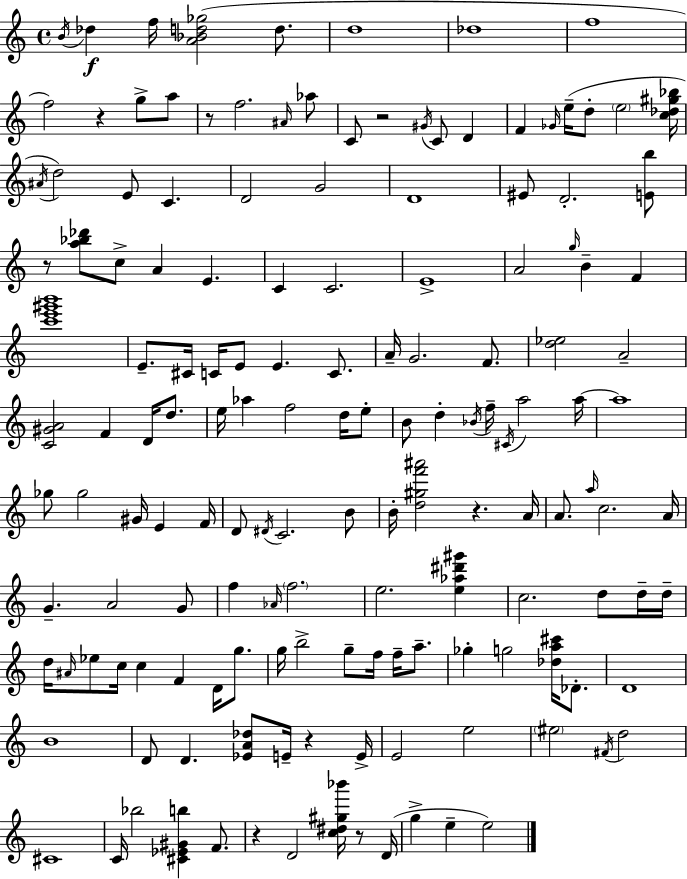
X:1
T:
M:C
L:1/8
K:Am
{/B/2} !f!_d2 f/2 ([A_B=d_g]4 =d3/2 | d8 | _d8 | f8 |
f4) z2 !accent!g a | z f6 {^A/2} _a | C z4 {/^G/2} C D2 | F2 {_G/2} (!tenuto!e/2 .d e4 [c_d^g_b]/2 |
{/^A/2} d4) E C3 | D4 G4 | D8 | ^E .D6 [=Eb] |
z [a_b_d'] !accent!c A2 E3 | C2 C6 | !accent!E8 | A4 {g/2} !tenuto!B2 F2 |
[c'e'^g'b']8 | !tenuto!E3/2 ^C/2 =C/2 E E3 =C3/2 | !tenuto!A/2 G6 F3/2 | [d_e]4 !tenuto!A4 |
[C^GA]4 F2 D/2 d3/2 | e/2 _a2 f4 d/2 .e | B .d2 {/_B/2} !tenuto!f/2 {/^C/2} a4 a/2- | a8 |
_g _g4 ^G/2 E2 F/2 | D {/^D/2} C6 B | .B/2 [d^gf'^a']4 z3 =A/2 | A3/2 {a/2} c6 A/2 |
!tenuto!G3 A4 G | f2 {_A/2} f6 | e6 [e_a^d'^g']2 | c6 d !tenuto!d/2 !tenuto!d/2 |
d/2 {^A/2} _e c/2 c2 F2 D/2 g3/2 | g/2 !accent!b4 !tenuto!g f/2 !tenuto!f/2 !tenuto!a3/2 | ._g2 =g4 [_da^c']/2 ._D3/2 | D8 |
B8 | D D3 [_EA_d] !tenuto!=E/2 z2 !accent!=E/2 | E4 e4 | ^e4 {/^F/2} d4 |
^C8 | C/2 _b4 [^C_E^G=b]2 F3/2 | z2 D4 [c^d^g_b']/2 z (=D/2 | !accent!g2 !tenuto!e2 e4) |]